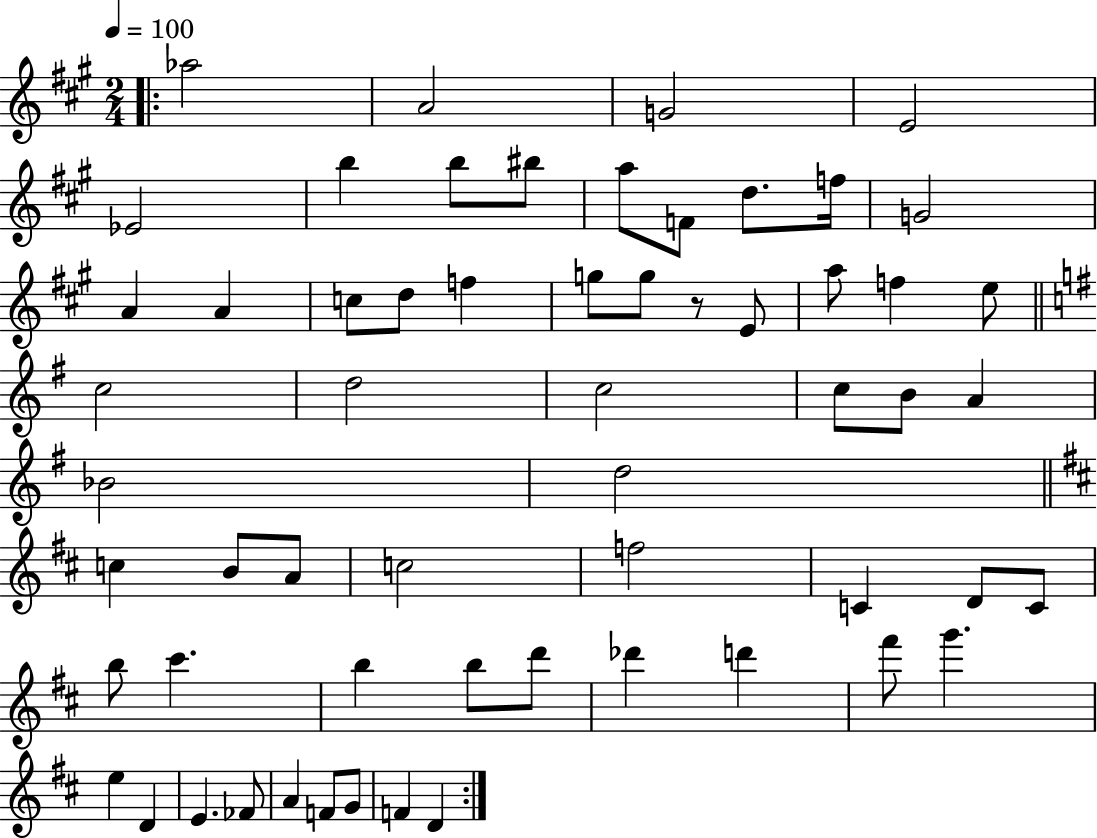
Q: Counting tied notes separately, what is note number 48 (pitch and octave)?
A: F#6